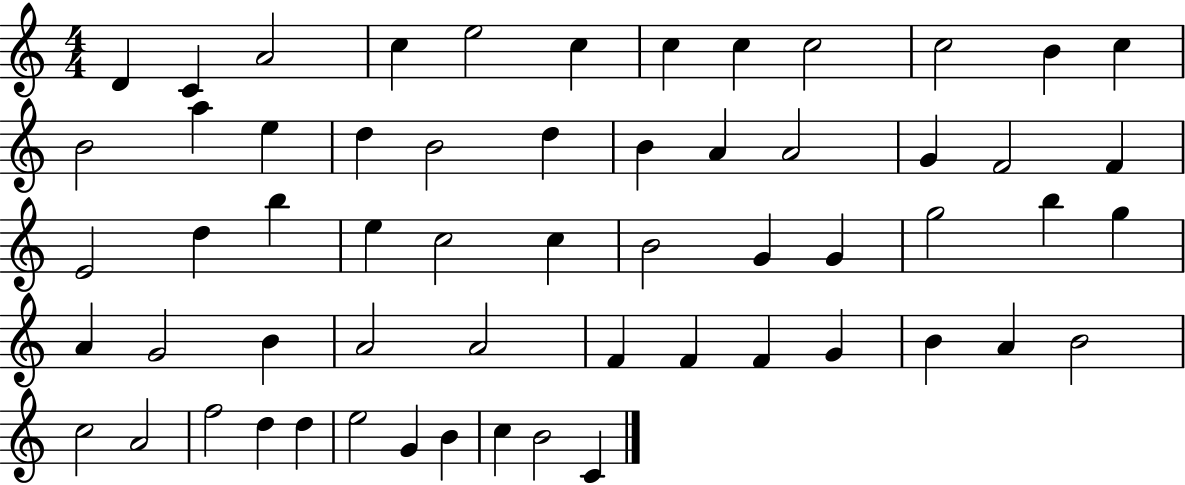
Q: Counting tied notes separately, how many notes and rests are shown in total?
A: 59